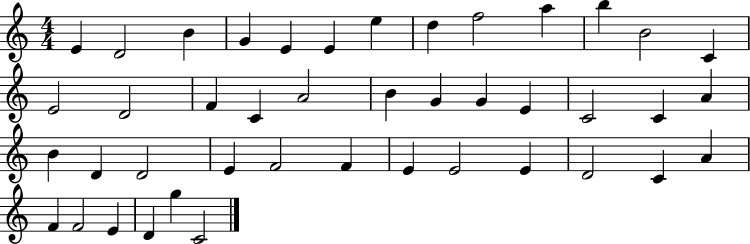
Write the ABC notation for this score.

X:1
T:
M:4/4
L:1/8
K:C
E2 D4 B2 | G2 E2 E2 e2 | d2 f4 a2 | b2 B4 C2 |
E4 D4 | F2 C2 A4 | B2 G2 G2 E2 | C4 C2 A2 |
B2 D2 D4 | E2 F4 F2 | E2 E4 E2 | D4 C2 A2 |
F2 F4 E2 | D2 g2 C4 |]